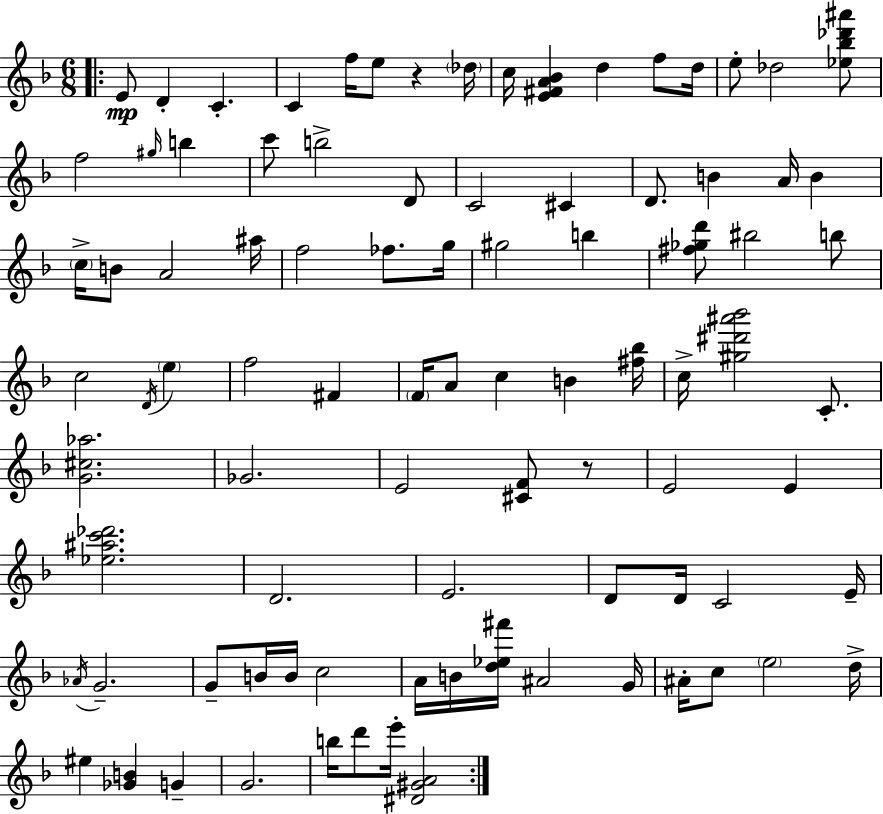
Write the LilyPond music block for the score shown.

{
  \clef treble
  \numericTimeSignature
  \time 6/8
  \key f \major
  \repeat volta 2 { \bar ".|:" e'8\mp d'4-. c'4.-. | c'4 f''16 e''8 r4 \parenthesize des''16 | c''16 <e' fis' a' bes'>4 d''4 f''8 d''16 | e''8-. des''2 <ees'' bes'' des''' ais'''>8 | \break f''2 \grace { gis''16 } b''4 | c'''8 b''2-> d'8 | c'2 cis'4 | d'8. b'4 a'16 b'4 | \break \parenthesize c''16-> b'8 a'2 ais''16 | f''2 fes''8. g''16 | gis''2 b''4 | <fis'' ges'' d'''>8 bis''2 b''8 | \break c''2 \acciaccatura { d'16 } \parenthesize e''4 | f''2 fis'4 | \parenthesize f'16 a'8 c''4 b'4 <fis'' bes''>16 | c''16-> <gis'' dis''' ais''' bes'''>2 c'8.-. | \break <g' cis'' aes''>2. | ges'2. | e'2 <cis' f'>8 r8 | e'2 e'4 | \break <ees'' ais'' c''' des'''>2. | d'2. | e'2. | d'8 d'16 c'2 e'16-- | \break \acciaccatura { aes'16 } g'2.-- | g'8-- b'16 b'16 c''2 | a'16 b'16 <d'' ees'' fis'''>16 ais'2 g'16 | ais'16-. c''8 \parenthesize e''2 d''16-> | \break eis''4 <ges' b'>4 g'4-- | g'2. | b''16 d'''8 e'''16-. <dis' gis' a'>2 | }
}